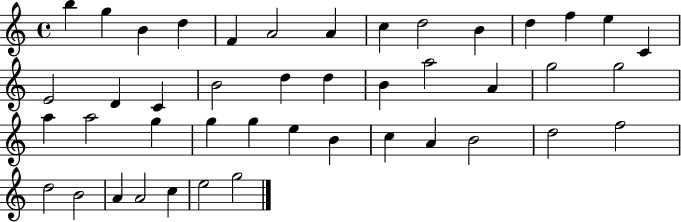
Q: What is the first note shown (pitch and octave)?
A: B5